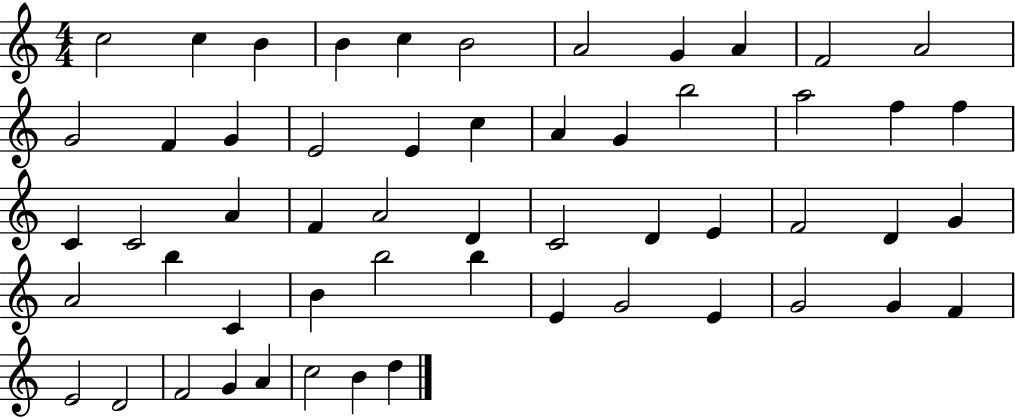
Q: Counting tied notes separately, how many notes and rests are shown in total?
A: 55